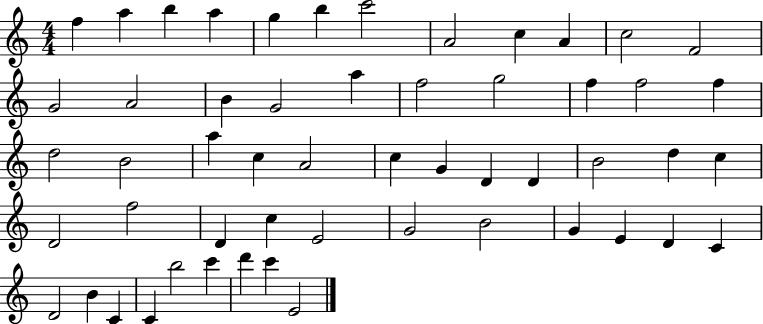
F5/q A5/q B5/q A5/q G5/q B5/q C6/h A4/h C5/q A4/q C5/h F4/h G4/h A4/h B4/q G4/h A5/q F5/h G5/h F5/q F5/h F5/q D5/h B4/h A5/q C5/q A4/h C5/q G4/q D4/q D4/q B4/h D5/q C5/q D4/h F5/h D4/q C5/q E4/h G4/h B4/h G4/q E4/q D4/q C4/q D4/h B4/q C4/q C4/q B5/h C6/q D6/q C6/q E4/h